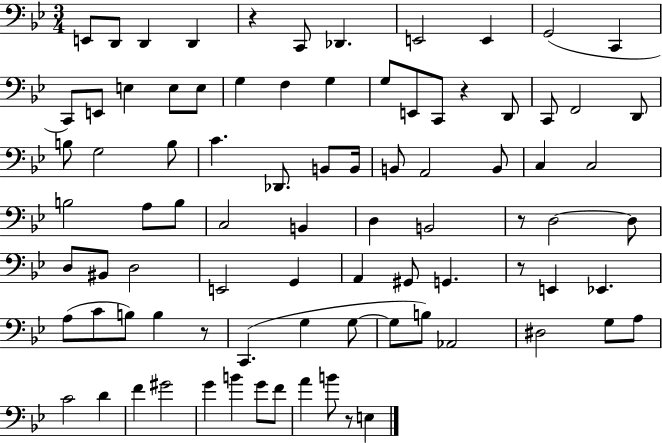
E2/e D2/e D2/q D2/q R/q C2/e Db2/q. E2/h E2/q G2/h C2/q C2/e E2/e E3/q E3/e E3/e G3/q F3/q G3/q G3/e E2/e C2/e R/q D2/e C2/e F2/h D2/e B3/e G3/h B3/e C4/q. Db2/e. B2/e B2/s B2/e A2/h B2/e C3/q C3/h B3/h A3/e B3/e C3/h B2/q D3/q B2/h R/e D3/h D3/e D3/e B#2/e D3/h E2/h G2/q A2/q G#2/e G2/q. R/e E2/q Eb2/q. A3/e C4/e B3/e B3/q R/e C2/q. G3/q G3/e G3/e B3/e Ab2/h D#3/h G3/e A3/e C4/h D4/q F4/q G#4/h G4/q B4/q G4/e F4/e A4/q B4/e R/e E3/q